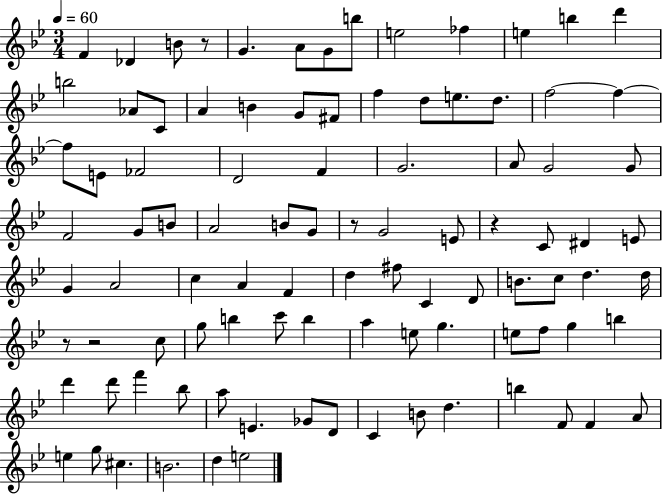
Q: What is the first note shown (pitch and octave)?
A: F4